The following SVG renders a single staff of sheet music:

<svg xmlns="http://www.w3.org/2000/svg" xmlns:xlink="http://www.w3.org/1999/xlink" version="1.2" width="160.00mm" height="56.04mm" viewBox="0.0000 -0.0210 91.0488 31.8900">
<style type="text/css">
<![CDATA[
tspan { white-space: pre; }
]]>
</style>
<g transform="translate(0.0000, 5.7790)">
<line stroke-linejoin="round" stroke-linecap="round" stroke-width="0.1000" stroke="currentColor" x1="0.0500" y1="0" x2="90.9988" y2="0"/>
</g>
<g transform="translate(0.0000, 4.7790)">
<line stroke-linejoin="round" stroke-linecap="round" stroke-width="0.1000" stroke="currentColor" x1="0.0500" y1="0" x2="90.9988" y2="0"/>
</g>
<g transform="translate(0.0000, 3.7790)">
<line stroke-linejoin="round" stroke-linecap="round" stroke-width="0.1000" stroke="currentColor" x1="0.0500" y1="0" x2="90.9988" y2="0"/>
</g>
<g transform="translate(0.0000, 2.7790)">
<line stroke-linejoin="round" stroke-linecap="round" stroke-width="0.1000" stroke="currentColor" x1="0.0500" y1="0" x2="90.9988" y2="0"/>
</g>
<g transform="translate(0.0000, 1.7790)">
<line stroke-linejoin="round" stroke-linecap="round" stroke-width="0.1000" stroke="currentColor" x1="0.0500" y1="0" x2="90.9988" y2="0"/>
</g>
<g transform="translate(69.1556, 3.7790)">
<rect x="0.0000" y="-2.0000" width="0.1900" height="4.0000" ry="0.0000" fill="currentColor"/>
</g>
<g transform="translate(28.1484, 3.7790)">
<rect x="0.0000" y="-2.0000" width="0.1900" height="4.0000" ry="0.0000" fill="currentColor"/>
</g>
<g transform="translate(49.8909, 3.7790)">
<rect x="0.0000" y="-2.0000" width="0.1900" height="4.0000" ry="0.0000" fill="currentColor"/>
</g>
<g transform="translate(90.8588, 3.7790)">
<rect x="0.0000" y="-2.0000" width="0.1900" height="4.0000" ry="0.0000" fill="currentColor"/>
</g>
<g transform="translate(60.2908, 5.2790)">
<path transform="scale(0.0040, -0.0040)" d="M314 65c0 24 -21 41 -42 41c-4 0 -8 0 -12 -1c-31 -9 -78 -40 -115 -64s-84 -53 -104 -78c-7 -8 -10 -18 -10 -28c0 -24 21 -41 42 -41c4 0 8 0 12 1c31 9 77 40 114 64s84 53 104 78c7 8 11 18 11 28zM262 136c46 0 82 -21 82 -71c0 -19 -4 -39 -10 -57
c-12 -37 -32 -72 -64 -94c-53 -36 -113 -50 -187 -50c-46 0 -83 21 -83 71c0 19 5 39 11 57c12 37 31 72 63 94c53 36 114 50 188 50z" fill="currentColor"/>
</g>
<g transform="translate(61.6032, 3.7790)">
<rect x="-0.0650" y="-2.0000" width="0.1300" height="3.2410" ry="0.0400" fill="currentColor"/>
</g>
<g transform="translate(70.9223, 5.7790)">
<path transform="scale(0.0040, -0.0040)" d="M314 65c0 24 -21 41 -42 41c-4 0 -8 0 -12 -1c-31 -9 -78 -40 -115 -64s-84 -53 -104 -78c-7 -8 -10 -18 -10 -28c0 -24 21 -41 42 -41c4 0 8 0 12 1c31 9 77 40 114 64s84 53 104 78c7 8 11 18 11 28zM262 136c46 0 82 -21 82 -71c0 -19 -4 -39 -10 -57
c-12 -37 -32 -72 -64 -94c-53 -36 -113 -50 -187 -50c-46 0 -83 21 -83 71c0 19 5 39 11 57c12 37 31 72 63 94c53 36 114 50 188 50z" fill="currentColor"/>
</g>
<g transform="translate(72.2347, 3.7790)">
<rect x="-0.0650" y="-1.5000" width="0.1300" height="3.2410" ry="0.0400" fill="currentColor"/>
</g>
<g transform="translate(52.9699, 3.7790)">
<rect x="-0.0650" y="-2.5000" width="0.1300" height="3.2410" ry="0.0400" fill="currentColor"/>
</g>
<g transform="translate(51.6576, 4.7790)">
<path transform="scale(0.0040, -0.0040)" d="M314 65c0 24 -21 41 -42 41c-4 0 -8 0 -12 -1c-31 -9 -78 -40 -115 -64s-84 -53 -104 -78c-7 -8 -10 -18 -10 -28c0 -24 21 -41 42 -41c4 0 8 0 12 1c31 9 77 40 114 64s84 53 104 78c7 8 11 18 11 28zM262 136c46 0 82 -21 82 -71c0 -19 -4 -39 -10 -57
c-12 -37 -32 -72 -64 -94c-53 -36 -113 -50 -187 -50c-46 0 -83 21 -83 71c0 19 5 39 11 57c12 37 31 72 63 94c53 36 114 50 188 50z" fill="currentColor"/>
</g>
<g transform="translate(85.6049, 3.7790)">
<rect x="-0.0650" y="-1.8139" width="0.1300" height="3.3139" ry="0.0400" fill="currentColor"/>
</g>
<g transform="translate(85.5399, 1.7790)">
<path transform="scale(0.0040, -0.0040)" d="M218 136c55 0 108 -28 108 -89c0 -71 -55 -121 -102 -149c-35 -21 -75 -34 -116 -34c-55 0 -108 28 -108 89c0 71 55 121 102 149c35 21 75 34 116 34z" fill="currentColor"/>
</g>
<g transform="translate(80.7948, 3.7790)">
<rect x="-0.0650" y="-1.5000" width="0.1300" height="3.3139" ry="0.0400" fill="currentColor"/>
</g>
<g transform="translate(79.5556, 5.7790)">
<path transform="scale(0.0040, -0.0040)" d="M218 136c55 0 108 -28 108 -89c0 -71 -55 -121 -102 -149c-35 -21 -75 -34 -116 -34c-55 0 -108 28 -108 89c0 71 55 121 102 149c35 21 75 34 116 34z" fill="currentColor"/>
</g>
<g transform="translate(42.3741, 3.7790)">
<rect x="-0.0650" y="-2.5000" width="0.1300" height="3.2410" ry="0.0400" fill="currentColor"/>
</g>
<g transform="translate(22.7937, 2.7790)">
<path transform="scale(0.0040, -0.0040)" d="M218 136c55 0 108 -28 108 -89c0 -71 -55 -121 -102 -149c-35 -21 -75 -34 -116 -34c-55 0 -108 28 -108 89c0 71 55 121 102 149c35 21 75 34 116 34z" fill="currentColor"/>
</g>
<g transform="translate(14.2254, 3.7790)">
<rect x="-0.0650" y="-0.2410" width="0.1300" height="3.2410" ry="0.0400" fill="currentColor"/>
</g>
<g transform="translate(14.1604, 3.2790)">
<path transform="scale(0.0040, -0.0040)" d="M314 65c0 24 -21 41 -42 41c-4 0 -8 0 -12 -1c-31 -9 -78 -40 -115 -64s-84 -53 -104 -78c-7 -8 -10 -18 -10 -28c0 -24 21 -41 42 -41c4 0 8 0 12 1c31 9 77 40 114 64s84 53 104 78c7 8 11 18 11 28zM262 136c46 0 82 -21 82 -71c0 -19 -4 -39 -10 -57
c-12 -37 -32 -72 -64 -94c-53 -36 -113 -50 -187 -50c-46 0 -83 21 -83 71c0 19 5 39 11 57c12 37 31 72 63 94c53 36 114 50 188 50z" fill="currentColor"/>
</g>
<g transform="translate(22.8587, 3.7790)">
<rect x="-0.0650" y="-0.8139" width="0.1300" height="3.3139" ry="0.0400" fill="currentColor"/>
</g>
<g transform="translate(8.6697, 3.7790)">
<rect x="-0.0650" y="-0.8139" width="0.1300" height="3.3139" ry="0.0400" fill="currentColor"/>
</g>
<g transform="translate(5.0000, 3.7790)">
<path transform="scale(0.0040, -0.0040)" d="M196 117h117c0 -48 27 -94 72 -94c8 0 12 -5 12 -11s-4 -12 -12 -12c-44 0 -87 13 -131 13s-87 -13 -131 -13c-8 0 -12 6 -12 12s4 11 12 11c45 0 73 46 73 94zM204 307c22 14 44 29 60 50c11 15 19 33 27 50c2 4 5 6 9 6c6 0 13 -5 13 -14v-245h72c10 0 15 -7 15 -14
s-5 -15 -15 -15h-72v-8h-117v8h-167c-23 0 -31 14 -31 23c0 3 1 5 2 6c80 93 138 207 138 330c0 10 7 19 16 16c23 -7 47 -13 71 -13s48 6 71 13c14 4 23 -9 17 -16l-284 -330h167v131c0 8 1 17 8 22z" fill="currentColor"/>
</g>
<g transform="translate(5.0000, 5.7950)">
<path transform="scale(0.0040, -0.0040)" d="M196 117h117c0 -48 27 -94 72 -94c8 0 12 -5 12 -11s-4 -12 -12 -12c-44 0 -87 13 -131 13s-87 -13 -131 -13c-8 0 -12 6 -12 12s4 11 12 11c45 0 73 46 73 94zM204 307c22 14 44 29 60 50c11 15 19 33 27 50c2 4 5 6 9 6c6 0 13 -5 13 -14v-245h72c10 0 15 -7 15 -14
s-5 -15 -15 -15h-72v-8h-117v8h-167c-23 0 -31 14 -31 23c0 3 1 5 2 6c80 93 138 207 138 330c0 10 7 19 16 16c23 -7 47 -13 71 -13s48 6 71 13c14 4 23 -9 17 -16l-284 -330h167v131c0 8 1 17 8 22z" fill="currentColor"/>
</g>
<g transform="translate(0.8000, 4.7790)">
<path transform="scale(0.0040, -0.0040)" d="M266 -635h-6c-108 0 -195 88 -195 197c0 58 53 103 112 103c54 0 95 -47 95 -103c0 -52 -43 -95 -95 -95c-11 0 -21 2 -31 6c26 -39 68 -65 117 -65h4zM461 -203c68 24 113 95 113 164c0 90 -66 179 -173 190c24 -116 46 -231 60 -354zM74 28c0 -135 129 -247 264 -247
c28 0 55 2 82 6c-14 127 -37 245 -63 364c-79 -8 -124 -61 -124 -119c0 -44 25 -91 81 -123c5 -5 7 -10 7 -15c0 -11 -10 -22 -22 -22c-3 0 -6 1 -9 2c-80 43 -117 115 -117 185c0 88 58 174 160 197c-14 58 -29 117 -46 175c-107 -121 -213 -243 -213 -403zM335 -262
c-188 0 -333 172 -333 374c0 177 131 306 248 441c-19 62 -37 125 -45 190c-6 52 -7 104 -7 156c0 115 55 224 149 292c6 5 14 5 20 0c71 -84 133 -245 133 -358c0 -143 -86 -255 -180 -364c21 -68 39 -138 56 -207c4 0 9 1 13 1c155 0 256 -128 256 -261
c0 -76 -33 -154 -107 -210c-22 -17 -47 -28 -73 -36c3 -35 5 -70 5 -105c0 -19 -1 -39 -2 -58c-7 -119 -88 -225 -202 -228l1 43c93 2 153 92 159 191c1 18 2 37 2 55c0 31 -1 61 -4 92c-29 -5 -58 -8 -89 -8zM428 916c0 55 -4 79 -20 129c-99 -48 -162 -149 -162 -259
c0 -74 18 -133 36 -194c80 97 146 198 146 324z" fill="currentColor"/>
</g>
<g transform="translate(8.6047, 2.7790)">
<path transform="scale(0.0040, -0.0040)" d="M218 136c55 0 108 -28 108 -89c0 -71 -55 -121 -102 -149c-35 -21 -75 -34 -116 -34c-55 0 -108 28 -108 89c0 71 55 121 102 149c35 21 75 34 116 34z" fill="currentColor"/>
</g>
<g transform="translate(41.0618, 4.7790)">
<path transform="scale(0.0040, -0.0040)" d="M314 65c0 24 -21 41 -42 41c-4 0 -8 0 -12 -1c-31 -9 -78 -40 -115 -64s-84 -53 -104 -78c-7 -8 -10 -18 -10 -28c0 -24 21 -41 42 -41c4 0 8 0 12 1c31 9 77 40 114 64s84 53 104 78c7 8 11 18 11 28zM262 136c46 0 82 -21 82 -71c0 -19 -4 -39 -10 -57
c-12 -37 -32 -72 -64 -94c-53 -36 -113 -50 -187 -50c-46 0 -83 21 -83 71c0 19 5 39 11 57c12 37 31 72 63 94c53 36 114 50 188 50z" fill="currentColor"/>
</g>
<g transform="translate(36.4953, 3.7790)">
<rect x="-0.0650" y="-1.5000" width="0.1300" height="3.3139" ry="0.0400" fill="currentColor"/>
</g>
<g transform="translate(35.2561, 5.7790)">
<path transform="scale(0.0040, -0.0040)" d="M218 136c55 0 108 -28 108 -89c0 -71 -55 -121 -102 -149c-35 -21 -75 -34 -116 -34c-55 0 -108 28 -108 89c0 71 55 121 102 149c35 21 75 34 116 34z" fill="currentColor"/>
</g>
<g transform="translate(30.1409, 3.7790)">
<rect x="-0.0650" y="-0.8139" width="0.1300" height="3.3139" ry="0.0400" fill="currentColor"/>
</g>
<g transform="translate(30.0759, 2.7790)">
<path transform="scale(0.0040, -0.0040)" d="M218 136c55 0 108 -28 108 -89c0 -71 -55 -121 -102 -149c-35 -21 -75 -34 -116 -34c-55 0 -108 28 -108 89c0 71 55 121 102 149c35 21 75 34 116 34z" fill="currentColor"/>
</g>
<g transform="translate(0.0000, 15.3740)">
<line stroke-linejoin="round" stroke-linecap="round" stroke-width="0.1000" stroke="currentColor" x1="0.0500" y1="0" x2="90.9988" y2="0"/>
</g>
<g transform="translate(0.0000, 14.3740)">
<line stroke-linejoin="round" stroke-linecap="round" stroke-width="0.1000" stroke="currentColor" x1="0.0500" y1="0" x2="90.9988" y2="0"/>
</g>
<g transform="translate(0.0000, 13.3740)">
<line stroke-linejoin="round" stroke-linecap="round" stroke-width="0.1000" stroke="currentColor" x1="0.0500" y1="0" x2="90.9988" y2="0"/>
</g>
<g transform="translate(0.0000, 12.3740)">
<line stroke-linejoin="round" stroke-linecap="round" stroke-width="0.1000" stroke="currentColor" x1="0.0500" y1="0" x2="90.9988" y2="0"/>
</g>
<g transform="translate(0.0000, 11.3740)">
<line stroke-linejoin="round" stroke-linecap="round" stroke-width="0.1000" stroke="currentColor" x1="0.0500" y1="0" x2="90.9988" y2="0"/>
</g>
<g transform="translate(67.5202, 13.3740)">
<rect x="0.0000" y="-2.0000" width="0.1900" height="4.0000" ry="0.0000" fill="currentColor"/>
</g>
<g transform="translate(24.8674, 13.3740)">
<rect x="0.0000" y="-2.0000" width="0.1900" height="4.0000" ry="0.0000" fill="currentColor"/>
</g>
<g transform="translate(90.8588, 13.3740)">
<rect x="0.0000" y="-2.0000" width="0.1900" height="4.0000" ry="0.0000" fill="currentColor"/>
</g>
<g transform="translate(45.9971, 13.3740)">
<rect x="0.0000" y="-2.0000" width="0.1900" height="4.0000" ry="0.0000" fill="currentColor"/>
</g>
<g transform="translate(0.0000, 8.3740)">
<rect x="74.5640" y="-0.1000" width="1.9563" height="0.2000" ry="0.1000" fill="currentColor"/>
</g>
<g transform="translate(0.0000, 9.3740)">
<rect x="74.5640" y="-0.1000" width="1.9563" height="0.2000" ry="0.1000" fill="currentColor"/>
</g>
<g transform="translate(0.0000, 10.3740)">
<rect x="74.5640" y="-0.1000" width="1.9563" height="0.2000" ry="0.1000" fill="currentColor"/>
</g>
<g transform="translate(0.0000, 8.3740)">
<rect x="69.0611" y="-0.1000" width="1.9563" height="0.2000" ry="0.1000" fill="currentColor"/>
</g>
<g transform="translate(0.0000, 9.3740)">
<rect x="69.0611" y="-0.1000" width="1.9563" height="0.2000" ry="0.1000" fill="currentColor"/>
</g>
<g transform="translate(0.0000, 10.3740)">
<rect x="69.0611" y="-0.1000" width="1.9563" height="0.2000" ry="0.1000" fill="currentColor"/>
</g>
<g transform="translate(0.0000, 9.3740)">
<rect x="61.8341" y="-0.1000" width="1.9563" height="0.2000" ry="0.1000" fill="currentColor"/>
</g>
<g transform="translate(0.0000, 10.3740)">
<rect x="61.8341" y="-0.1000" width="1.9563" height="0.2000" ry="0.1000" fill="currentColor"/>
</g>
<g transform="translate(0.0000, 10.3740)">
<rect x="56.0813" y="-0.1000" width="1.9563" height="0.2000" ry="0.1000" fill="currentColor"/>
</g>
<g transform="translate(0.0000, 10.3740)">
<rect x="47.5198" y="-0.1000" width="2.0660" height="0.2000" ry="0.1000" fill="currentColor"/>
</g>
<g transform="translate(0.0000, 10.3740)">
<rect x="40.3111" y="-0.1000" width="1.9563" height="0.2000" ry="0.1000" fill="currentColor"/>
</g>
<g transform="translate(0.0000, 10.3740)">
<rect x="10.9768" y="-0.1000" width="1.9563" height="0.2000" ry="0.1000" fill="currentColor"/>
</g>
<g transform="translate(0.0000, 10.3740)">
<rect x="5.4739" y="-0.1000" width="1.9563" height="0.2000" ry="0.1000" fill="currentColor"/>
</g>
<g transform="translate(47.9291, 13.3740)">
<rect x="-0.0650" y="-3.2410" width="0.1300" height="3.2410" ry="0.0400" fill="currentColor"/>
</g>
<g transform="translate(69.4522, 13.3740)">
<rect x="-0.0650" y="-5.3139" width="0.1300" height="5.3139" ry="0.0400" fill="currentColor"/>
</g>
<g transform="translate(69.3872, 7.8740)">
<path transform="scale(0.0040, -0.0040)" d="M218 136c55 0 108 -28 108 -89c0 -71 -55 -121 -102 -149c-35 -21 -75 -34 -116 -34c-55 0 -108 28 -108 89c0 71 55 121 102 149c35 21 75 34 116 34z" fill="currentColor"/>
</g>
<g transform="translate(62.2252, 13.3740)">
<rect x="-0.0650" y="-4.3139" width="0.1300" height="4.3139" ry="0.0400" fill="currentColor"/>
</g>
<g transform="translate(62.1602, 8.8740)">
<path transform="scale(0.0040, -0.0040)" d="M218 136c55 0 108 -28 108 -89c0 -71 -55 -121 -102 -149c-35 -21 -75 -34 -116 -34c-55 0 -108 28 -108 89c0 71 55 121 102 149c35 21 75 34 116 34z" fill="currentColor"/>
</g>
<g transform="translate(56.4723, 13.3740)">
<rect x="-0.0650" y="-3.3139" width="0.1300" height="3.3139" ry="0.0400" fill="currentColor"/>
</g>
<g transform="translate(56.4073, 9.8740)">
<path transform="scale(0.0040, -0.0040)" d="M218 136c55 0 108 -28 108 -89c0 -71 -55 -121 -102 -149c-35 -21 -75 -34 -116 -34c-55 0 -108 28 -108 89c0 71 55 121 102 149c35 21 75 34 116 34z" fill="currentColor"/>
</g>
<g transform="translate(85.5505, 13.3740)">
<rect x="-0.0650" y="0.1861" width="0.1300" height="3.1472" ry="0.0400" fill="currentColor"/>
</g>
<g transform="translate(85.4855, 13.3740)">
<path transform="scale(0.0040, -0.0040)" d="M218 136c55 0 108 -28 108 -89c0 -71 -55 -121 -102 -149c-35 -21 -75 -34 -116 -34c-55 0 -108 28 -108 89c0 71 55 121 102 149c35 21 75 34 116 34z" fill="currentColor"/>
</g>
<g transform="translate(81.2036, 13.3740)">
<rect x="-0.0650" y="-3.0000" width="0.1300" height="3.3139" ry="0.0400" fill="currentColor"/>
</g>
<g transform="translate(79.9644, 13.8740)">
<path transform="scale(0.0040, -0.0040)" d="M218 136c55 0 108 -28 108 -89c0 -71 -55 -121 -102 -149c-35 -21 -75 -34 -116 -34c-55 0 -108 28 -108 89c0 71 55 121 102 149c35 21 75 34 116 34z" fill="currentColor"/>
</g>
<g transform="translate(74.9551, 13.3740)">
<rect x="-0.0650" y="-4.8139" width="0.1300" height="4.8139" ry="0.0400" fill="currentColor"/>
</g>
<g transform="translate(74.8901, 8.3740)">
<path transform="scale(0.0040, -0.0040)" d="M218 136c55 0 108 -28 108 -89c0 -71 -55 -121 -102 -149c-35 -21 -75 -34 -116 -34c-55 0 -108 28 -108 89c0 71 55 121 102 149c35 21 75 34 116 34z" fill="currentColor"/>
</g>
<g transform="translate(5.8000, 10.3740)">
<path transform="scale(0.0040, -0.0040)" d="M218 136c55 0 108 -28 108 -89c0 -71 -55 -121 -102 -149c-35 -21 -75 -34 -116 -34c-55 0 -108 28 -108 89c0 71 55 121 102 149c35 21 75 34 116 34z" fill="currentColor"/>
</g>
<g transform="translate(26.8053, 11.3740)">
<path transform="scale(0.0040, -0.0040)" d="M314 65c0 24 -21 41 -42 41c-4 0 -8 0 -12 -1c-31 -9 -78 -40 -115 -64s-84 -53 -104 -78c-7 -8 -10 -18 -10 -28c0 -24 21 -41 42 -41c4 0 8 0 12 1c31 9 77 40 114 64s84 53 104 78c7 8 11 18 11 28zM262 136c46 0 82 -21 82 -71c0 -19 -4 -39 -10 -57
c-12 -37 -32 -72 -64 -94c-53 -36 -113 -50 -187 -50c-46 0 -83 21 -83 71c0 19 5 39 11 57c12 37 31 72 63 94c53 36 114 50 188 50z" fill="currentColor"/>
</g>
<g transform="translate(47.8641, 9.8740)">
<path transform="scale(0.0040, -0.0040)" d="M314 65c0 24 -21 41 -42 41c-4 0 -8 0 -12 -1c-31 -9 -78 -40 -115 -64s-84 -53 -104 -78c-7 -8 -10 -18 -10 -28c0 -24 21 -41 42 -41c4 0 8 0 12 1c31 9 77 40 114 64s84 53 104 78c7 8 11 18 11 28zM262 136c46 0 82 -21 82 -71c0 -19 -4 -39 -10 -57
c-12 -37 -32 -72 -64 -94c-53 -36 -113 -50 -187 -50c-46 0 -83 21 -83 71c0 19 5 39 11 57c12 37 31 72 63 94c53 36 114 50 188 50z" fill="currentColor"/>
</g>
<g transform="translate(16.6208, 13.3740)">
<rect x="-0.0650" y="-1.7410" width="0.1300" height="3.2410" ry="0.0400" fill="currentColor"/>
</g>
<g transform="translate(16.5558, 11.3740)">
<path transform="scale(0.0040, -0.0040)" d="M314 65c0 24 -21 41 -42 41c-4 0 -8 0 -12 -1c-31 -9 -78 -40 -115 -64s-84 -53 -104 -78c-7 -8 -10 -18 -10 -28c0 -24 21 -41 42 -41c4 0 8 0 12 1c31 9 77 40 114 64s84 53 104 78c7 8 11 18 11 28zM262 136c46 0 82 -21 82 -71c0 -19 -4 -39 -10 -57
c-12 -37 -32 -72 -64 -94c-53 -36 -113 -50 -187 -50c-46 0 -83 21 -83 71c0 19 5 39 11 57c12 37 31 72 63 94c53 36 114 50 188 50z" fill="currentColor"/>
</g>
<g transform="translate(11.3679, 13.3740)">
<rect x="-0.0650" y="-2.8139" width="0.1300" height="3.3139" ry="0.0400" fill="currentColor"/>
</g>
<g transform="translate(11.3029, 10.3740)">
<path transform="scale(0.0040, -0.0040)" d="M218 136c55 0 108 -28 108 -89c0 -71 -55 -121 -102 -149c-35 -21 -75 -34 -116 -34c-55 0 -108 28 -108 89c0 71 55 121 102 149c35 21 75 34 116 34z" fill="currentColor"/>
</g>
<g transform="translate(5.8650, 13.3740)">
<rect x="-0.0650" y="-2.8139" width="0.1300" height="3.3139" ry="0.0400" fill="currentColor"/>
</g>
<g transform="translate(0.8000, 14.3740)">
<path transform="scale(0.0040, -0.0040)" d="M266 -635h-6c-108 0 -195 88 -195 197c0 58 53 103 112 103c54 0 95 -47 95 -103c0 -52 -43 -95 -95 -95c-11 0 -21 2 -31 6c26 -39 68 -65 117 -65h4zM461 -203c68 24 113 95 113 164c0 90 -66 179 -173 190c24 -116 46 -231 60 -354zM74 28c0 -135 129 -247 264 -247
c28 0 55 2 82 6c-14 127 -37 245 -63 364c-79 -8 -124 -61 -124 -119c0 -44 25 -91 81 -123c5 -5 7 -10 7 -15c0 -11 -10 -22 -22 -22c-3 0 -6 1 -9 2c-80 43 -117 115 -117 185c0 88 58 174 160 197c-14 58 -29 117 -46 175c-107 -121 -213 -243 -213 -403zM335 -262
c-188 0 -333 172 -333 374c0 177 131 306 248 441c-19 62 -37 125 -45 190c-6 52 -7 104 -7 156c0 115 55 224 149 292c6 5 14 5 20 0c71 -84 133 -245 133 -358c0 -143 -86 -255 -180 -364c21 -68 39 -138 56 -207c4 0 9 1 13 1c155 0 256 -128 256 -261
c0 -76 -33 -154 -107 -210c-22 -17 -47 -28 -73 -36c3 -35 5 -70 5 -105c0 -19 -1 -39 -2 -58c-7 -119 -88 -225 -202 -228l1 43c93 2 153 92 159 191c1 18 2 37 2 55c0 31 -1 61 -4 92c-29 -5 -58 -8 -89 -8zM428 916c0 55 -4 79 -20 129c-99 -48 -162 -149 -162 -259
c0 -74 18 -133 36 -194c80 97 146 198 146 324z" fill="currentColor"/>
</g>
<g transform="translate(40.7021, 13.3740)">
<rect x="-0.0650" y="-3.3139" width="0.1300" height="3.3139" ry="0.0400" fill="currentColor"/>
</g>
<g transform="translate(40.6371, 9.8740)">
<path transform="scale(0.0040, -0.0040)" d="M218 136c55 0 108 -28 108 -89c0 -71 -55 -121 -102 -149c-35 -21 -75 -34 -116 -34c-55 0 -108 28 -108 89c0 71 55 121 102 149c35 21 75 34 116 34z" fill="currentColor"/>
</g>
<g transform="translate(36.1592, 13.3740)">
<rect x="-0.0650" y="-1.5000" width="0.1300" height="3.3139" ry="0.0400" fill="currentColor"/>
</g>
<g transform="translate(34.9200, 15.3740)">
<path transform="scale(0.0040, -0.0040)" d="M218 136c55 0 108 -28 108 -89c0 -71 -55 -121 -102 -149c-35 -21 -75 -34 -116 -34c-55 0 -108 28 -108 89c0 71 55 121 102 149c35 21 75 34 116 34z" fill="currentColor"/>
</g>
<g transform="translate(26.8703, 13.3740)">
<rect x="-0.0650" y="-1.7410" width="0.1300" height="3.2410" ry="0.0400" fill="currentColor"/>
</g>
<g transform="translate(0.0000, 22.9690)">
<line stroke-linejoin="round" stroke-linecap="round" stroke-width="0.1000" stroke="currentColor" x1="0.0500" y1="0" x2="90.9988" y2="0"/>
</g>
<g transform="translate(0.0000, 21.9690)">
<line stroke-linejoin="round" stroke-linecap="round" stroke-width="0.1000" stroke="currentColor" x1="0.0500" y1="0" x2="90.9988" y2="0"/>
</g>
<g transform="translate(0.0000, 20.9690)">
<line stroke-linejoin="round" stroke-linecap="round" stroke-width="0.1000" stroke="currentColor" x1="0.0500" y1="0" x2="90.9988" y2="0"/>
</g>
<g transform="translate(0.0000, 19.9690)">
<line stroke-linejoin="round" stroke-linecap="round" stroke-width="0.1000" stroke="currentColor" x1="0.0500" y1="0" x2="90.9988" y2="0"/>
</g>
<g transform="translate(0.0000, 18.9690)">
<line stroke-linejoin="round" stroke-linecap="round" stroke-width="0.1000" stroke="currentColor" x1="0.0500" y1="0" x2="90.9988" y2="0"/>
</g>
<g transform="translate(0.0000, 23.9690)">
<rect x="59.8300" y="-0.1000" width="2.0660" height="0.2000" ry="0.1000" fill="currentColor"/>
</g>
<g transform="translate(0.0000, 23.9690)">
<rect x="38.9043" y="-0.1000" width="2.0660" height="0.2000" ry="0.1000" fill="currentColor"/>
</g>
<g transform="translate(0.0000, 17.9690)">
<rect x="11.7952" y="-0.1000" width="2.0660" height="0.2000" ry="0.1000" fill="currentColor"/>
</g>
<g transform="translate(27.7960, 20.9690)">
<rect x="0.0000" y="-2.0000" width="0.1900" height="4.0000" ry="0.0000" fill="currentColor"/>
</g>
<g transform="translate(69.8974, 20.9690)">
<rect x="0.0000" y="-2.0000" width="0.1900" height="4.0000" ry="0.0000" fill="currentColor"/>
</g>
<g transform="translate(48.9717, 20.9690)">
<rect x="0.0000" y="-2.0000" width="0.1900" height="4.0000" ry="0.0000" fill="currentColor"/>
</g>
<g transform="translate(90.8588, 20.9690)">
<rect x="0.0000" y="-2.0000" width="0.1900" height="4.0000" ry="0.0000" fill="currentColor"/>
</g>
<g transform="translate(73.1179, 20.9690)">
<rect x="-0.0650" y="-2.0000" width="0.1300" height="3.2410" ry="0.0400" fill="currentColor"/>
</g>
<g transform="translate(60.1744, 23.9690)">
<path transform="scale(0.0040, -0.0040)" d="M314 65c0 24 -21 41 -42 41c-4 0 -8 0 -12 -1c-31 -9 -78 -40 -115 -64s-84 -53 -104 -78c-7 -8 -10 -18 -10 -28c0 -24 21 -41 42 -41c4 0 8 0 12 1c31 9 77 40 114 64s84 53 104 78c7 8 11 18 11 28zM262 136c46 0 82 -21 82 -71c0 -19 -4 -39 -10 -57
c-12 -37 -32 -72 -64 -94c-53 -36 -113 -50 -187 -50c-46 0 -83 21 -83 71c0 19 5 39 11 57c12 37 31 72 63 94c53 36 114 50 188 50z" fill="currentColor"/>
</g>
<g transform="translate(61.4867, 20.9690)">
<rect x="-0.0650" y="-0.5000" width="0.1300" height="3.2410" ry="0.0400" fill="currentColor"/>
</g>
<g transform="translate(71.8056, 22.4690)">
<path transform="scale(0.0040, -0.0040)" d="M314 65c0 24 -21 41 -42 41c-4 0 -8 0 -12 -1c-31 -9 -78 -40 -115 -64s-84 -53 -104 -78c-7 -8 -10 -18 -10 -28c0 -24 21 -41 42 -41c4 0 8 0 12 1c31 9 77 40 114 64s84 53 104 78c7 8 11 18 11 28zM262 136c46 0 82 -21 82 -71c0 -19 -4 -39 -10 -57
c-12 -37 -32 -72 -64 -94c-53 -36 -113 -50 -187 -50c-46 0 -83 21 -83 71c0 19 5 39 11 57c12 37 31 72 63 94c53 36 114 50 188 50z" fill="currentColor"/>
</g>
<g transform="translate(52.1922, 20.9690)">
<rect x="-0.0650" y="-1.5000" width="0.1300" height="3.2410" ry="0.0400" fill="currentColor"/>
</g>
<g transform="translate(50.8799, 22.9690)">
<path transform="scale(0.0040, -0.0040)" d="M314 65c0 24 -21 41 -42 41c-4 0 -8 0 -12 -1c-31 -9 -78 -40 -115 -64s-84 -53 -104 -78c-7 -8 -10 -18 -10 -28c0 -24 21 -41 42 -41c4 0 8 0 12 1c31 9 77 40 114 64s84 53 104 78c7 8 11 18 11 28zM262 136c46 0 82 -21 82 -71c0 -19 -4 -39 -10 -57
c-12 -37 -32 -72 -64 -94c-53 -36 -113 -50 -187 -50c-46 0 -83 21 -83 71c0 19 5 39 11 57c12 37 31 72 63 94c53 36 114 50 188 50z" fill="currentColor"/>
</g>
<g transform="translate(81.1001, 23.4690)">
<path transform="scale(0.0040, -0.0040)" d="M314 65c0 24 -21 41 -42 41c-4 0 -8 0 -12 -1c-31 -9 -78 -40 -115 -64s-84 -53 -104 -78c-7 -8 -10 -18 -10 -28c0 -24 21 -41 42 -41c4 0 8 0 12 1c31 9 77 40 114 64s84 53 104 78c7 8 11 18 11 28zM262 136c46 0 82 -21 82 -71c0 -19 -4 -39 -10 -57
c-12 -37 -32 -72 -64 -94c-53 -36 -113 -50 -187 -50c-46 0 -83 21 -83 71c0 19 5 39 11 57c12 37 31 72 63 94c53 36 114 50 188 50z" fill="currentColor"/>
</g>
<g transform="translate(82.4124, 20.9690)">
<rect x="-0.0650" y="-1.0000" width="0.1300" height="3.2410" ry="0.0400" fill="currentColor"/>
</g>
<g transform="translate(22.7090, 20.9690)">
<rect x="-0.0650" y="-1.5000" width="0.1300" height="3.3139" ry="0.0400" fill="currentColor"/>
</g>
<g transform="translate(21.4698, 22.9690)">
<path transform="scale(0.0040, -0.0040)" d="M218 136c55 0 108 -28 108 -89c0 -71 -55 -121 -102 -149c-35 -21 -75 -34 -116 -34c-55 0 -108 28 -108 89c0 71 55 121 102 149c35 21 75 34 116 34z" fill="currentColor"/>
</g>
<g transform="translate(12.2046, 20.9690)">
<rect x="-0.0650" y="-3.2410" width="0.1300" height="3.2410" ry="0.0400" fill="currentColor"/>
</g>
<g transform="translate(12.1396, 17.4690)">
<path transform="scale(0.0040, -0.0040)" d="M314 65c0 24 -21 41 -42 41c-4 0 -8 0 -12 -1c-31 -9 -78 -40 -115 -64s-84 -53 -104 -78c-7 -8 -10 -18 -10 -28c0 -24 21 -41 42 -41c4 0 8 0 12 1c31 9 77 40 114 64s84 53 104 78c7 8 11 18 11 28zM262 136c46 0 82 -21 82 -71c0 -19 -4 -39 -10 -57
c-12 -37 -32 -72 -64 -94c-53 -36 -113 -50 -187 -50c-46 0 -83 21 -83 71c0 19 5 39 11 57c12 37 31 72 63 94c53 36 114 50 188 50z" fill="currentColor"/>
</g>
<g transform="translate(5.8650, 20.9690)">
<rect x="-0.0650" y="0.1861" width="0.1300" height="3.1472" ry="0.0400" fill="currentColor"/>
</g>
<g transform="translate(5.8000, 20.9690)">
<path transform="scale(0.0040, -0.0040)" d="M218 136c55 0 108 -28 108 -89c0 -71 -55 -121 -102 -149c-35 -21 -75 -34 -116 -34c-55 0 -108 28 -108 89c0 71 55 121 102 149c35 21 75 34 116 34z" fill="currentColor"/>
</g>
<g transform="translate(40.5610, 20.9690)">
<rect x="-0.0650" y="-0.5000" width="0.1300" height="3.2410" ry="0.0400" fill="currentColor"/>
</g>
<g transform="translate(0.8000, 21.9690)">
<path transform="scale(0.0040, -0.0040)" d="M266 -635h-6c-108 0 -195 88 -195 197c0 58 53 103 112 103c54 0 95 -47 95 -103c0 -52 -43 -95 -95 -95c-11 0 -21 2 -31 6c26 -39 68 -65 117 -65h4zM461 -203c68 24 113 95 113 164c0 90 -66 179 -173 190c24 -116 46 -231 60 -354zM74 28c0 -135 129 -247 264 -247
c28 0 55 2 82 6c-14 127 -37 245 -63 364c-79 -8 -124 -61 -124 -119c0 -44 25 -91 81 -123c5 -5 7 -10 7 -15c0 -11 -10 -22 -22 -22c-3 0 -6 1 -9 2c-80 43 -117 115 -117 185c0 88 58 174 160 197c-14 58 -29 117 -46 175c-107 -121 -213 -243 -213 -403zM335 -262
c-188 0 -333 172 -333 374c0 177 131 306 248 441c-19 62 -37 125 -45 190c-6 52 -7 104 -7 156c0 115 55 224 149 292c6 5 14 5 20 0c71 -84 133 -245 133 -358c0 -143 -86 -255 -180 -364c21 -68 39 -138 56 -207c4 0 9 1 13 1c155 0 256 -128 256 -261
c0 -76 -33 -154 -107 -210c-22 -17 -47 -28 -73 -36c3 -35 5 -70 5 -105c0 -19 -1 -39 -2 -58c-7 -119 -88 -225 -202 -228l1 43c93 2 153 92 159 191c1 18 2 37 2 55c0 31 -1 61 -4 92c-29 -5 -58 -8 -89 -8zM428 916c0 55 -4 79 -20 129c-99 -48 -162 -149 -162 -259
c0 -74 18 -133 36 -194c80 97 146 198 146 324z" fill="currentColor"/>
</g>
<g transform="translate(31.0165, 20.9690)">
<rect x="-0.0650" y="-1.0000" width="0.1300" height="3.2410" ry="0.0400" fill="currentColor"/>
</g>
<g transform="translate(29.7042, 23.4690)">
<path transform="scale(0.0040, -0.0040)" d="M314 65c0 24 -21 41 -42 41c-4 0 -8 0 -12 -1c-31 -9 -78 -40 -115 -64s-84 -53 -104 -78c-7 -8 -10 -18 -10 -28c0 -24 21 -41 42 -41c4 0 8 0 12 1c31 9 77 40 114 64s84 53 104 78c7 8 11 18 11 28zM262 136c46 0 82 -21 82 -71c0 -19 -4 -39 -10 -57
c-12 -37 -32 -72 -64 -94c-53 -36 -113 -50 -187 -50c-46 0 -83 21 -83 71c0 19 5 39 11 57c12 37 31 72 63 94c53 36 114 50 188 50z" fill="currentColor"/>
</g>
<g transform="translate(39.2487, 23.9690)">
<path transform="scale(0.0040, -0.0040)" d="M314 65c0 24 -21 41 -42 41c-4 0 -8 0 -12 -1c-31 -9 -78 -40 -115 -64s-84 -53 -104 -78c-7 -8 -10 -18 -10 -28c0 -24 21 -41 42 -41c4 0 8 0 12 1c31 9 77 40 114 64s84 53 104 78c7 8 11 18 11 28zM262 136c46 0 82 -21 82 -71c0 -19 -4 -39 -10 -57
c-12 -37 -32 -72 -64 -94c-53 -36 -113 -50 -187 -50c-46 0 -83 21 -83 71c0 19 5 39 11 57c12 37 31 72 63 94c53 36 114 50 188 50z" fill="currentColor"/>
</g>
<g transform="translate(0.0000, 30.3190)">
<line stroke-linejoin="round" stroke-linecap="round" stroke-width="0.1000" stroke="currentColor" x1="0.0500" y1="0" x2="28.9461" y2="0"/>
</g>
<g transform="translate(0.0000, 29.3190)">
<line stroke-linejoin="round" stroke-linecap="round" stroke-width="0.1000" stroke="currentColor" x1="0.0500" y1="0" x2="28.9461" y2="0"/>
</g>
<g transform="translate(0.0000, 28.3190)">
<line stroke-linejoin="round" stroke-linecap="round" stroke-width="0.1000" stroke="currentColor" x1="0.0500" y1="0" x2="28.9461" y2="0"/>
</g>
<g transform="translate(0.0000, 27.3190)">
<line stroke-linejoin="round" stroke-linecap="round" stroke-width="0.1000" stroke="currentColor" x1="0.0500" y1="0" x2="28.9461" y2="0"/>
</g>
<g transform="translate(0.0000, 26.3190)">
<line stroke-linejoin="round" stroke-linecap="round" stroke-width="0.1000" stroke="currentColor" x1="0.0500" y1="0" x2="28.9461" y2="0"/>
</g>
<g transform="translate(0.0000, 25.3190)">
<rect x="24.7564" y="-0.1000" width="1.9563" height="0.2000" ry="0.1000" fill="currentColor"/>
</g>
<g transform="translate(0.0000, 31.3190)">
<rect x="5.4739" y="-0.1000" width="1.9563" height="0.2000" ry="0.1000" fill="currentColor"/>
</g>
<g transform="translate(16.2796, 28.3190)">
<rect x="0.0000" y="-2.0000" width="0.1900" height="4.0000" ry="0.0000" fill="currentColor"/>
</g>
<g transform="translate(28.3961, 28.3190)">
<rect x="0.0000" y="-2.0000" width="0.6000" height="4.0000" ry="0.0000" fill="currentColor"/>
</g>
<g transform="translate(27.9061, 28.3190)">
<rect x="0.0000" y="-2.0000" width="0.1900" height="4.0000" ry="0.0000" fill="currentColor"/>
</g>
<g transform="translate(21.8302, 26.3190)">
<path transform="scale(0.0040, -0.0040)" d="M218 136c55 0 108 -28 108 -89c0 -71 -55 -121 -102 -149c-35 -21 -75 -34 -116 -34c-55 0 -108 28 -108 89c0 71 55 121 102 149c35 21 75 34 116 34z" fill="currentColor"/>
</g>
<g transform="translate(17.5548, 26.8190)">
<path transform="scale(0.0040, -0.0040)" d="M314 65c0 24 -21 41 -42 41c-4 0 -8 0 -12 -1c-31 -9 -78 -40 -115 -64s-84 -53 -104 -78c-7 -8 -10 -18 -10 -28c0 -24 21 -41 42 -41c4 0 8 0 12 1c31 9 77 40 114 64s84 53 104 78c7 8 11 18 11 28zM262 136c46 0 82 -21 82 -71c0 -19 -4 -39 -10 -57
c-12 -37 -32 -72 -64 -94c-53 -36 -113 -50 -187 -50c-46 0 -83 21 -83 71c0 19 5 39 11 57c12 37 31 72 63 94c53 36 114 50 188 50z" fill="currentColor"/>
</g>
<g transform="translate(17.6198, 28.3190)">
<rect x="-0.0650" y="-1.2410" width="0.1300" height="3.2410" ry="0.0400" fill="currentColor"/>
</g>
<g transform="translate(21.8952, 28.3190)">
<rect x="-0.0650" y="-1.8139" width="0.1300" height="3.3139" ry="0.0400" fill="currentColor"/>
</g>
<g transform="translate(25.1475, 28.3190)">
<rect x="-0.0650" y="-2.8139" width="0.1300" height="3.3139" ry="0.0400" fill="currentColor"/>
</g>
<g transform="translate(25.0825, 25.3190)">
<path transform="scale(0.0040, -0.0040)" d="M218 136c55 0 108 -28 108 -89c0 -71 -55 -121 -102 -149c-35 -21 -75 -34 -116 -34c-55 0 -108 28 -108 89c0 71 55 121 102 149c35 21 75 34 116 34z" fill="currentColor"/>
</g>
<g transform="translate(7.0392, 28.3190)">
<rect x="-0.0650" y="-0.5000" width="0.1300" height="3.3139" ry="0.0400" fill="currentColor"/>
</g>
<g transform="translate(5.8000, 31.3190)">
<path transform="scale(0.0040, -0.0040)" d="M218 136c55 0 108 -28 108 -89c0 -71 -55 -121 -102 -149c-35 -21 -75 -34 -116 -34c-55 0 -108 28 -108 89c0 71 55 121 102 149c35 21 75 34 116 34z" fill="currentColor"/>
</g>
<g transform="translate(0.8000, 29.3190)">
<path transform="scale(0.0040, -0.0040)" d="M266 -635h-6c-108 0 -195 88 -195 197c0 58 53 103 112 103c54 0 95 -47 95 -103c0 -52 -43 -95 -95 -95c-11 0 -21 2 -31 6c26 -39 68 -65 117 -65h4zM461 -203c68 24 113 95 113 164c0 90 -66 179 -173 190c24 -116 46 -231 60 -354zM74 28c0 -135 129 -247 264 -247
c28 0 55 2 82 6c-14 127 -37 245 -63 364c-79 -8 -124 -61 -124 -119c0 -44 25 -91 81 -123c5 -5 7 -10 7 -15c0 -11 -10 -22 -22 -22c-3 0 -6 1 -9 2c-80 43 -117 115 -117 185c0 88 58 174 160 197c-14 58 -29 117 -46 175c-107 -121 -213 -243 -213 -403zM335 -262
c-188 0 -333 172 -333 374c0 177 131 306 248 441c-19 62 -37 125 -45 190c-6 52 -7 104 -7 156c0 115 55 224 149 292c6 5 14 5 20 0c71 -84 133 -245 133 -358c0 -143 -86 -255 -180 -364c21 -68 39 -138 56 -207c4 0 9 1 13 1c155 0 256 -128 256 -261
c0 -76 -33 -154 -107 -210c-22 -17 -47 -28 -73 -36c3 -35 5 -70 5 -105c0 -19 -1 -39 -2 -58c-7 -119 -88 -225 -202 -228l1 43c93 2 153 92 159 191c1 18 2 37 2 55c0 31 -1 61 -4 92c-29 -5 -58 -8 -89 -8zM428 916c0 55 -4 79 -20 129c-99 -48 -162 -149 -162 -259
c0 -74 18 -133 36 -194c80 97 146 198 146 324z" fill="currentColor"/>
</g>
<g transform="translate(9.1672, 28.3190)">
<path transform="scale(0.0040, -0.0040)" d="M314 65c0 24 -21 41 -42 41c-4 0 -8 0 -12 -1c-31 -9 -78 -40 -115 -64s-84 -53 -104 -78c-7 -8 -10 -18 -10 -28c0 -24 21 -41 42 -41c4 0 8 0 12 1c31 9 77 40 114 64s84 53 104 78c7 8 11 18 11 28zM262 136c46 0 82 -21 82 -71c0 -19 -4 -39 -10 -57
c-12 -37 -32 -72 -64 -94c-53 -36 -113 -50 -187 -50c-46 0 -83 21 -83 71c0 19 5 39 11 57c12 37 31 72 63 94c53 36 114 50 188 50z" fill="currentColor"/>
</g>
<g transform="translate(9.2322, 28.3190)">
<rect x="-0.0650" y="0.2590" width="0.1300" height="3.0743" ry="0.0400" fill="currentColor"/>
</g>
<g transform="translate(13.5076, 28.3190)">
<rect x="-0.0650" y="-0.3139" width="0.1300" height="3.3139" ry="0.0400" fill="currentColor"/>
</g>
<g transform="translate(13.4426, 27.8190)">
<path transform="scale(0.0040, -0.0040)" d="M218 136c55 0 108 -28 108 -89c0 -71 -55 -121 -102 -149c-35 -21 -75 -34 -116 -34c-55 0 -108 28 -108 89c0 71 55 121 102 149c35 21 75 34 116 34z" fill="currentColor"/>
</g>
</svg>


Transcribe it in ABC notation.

X:1
T:
M:4/4
L:1/8
K:C
d2 c4 d2 | d2 E2 G4 | G4 F4 | E4 E2 f2 |
a2 a2 f4 | f4 E2 b2 | b4 b2 d'2 | f'2 e'2 A2 B2 |
B2 b4 E2 | D4 C4 | E4 C4 | F4 D4 |
C2 B4 c2 | e4 f2 a2 |]